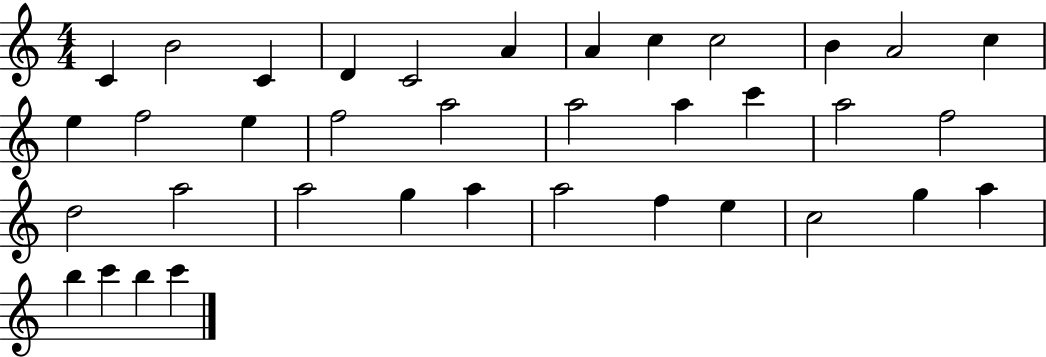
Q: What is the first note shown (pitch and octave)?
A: C4